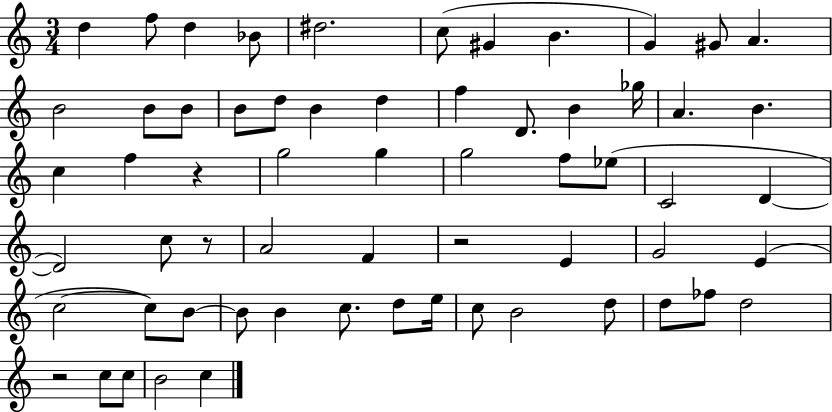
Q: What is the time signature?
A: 3/4